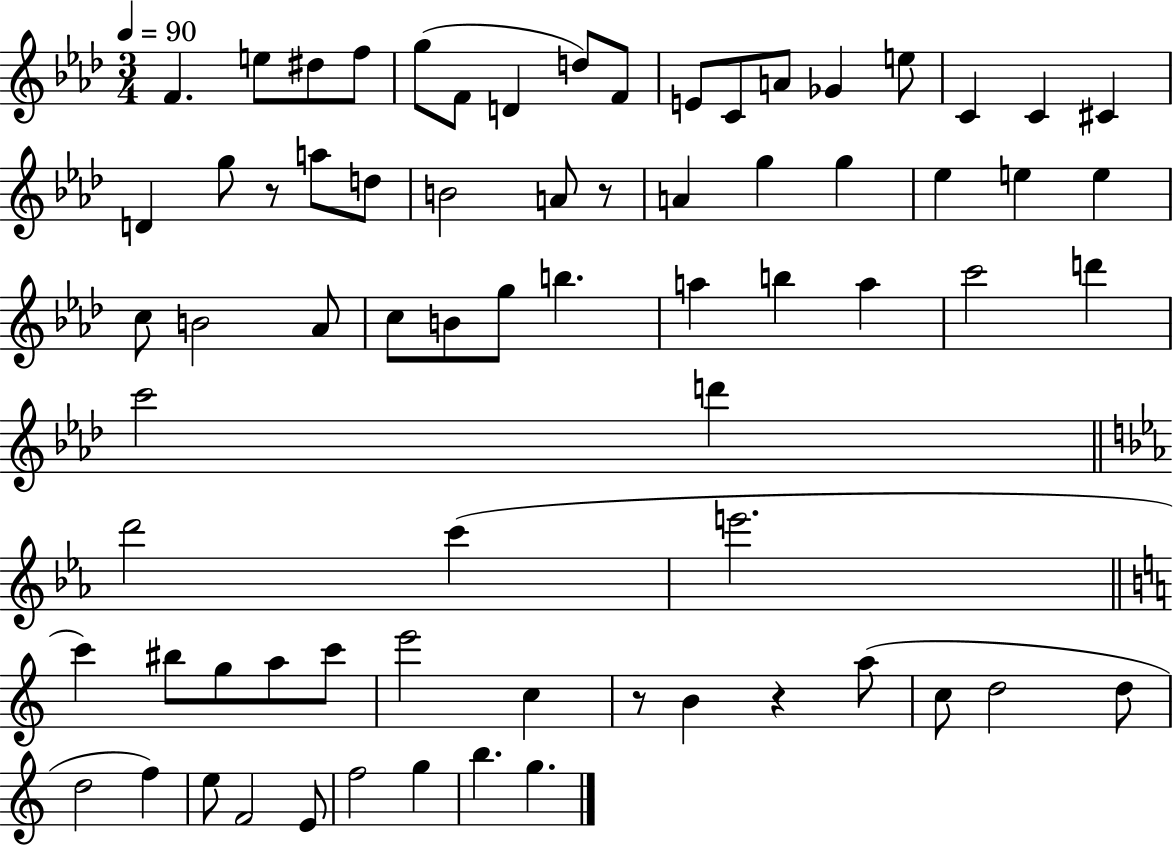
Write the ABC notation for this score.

X:1
T:
M:3/4
L:1/8
Q:1/4=90
K:Ab
F3 =e ^d f | (g F =D2 =d) F | =E C =A _G2 =e | C2 C2 ^C2 |
=D2 g z =a =d | =B4 =A z | =A2 g2 g2 | e2 =e2 =e2 |
c =B4 A | c =B g =b3 | =a2 =b2 =a2 | c'4 =d'2 |
c'4 =d'2 ||
K:Eb
d'4 (c'2 | =e'6 ||
K:Am
c'2) ^b g a c' | e'4 c2 | z B2 z2 (a | c d4 d |
d4 f2) | e F4 E | f4 g2 | b3 g3 |]